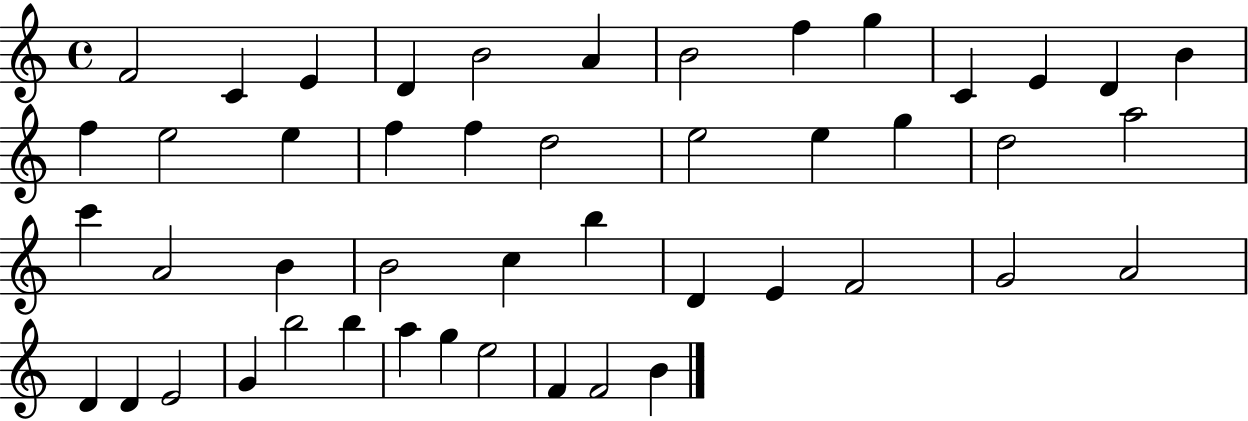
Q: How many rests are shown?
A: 0